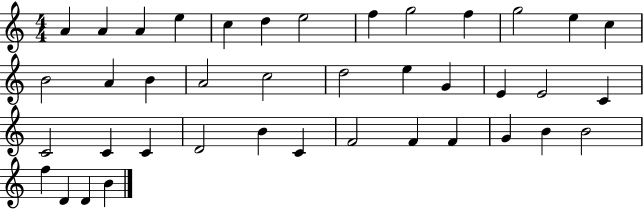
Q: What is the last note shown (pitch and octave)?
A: B4